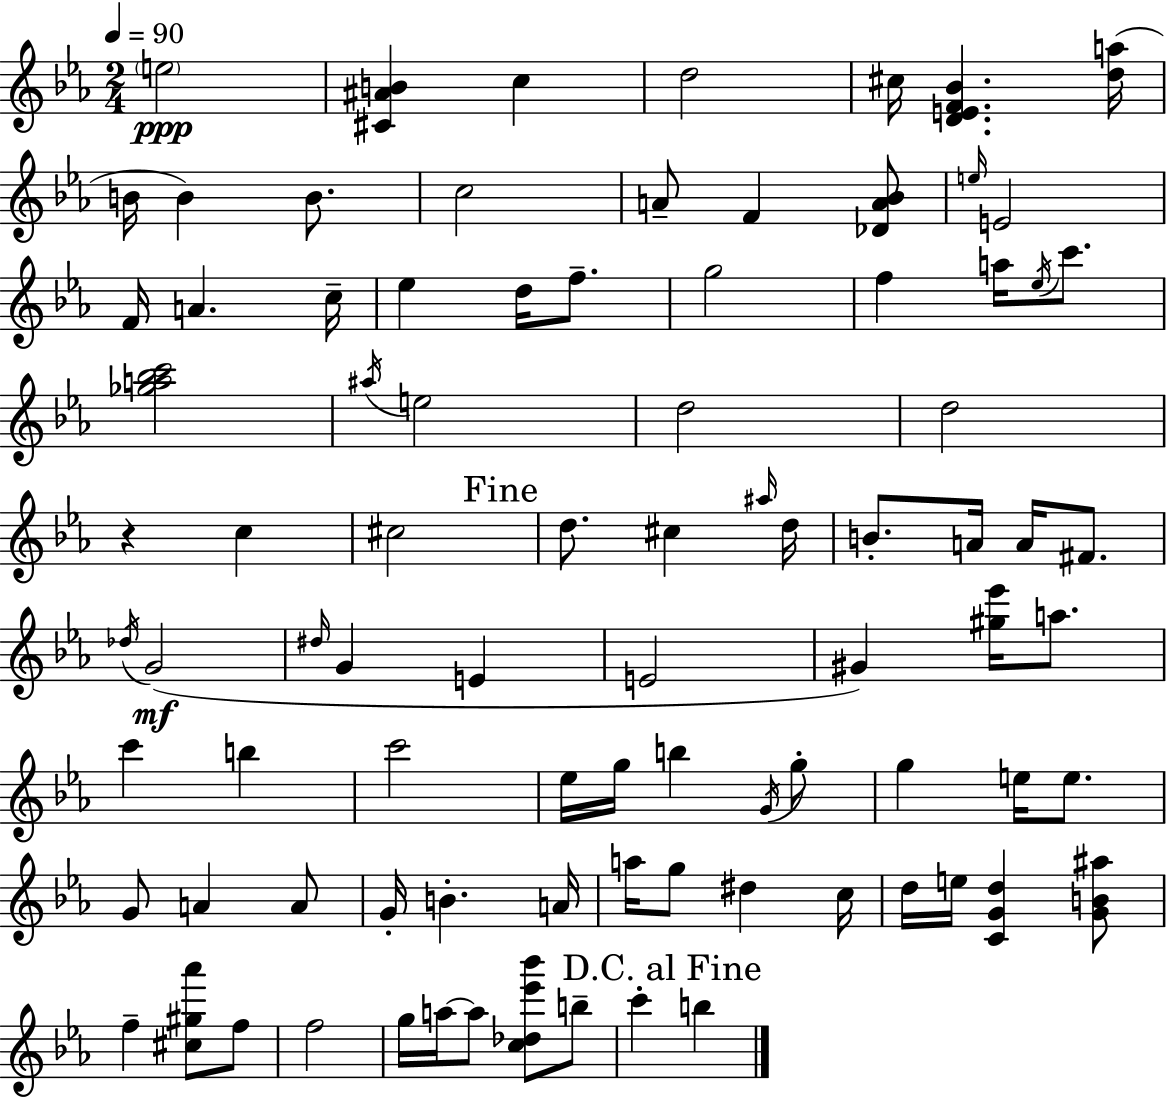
X:1
T:
M:2/4
L:1/8
Q:1/4=90
K:Cm
!ppp!=e4 | [^C^A=B]2 =c2 | d4 | ^c/2 [D=EFB]3 ([d=a]/2 |
=B/2 =B2) =B3/2 | c4 | !tenuto!=A F2 [_D=AB] | {=e/2} =E4 |
F/2 =A3 !tenuto!c/2 | e2 d/2 !tenuto!f3/2 | g4 | f2 =a/2 {/e/2} c'3/2 |
[_g=abc']4 | {/^a/2} =e4 | d4 | d4 |
z2 c2 | ^c4 "^Fine"| d3/2 ^c2 {^a/2} d/2 | .=B3/2 =A/2 =A/2 ^F3/2 |
{/_d/2} (!mf!G4 | {^d/2} G2 =E2 | =E4 | ^G2) [^ge']/2 =a3/2 |
c'2 =b2 | c'4 | e/2 g/2 =b2 {/G/2} .g | g2 =e/2 =e3/2 |
G =A2 =A | .G/2 .=B3 =A/2 | =a/2 g ^d2 c/2 | d/2 =e/2 [CGd]2 [G=B^a] |
!tenuto!f2 [^c^ga'] f | f4 | g/2 =a/2- =a [c_de'b'] !tenuto!=b | .c'2 =b2 "^D.C. al Fine"|]